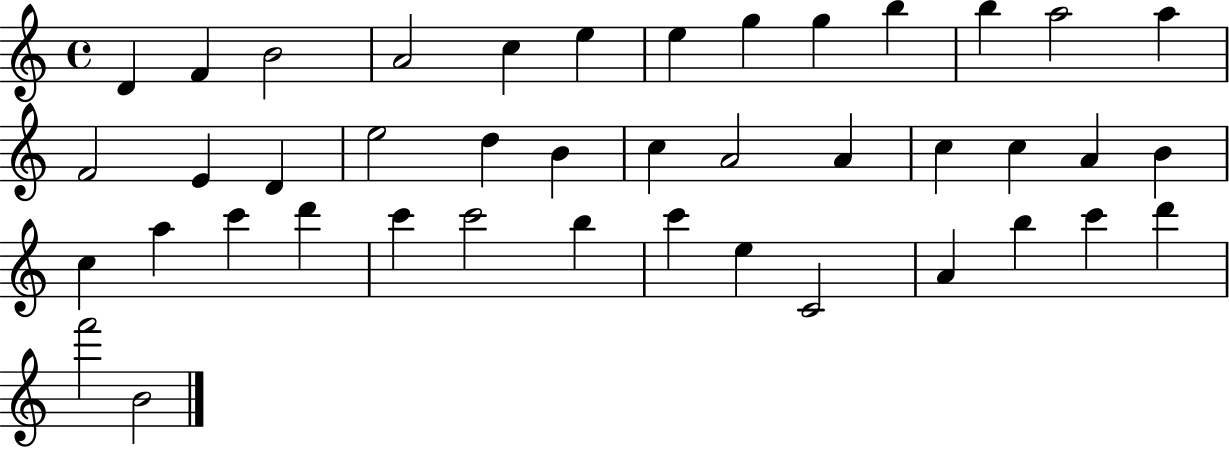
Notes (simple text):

D4/q F4/q B4/h A4/h C5/q E5/q E5/q G5/q G5/q B5/q B5/q A5/h A5/q F4/h E4/q D4/q E5/h D5/q B4/q C5/q A4/h A4/q C5/q C5/q A4/q B4/q C5/q A5/q C6/q D6/q C6/q C6/h B5/q C6/q E5/q C4/h A4/q B5/q C6/q D6/q F6/h B4/h